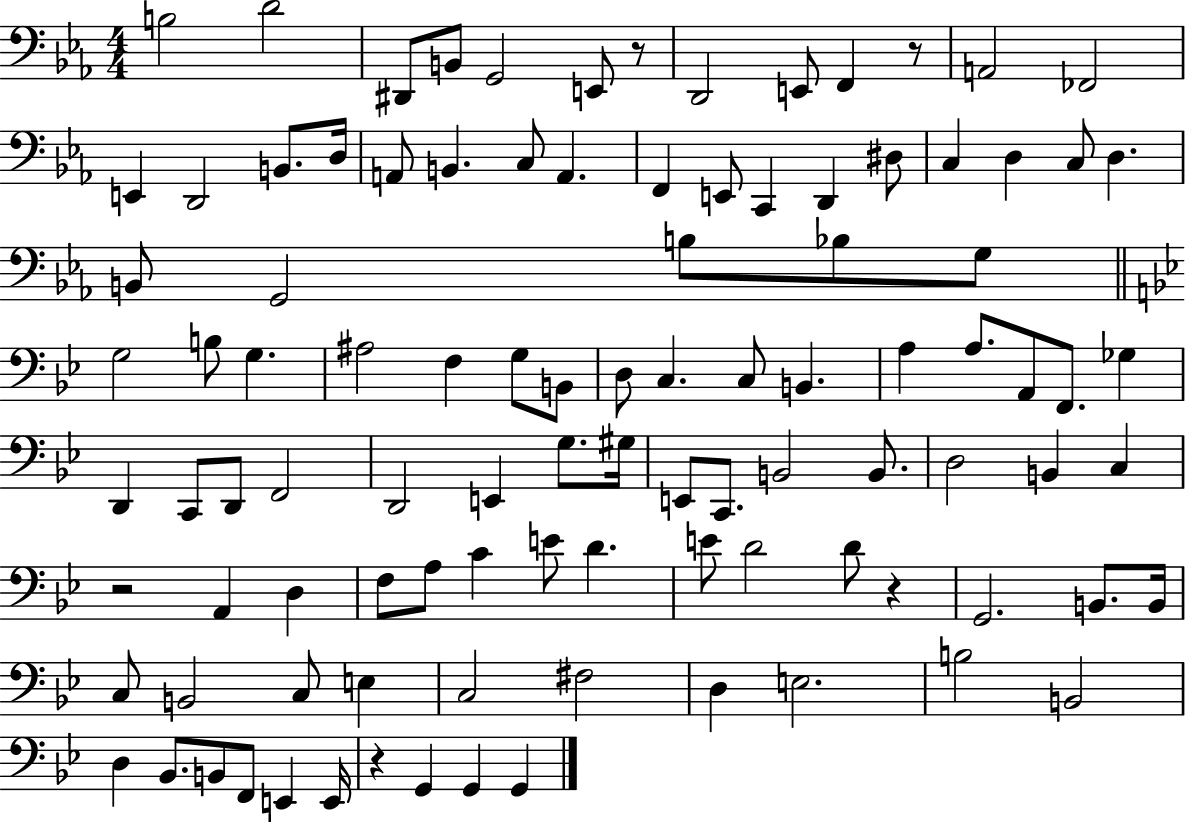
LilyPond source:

{
  \clef bass
  \numericTimeSignature
  \time 4/4
  \key ees \major
  b2 d'2 | dis,8 b,8 g,2 e,8 r8 | d,2 e,8 f,4 r8 | a,2 fes,2 | \break e,4 d,2 b,8. d16 | a,8 b,4. c8 a,4. | f,4 e,8 c,4 d,4 dis8 | c4 d4 c8 d4. | \break b,8 g,2 b8 bes8 g8 | \bar "||" \break \key bes \major g2 b8 g4. | ais2 f4 g8 b,8 | d8 c4. c8 b,4. | a4 a8. a,8 f,8. ges4 | \break d,4 c,8 d,8 f,2 | d,2 e,4 g8. gis16 | e,8 c,8. b,2 b,8. | d2 b,4 c4 | \break r2 a,4 d4 | f8 a8 c'4 e'8 d'4. | e'8 d'2 d'8 r4 | g,2. b,8. b,16 | \break c8 b,2 c8 e4 | c2 fis2 | d4 e2. | b2 b,2 | \break d4 bes,8. b,8 f,8 e,4 e,16 | r4 g,4 g,4 g,4 | \bar "|."
}